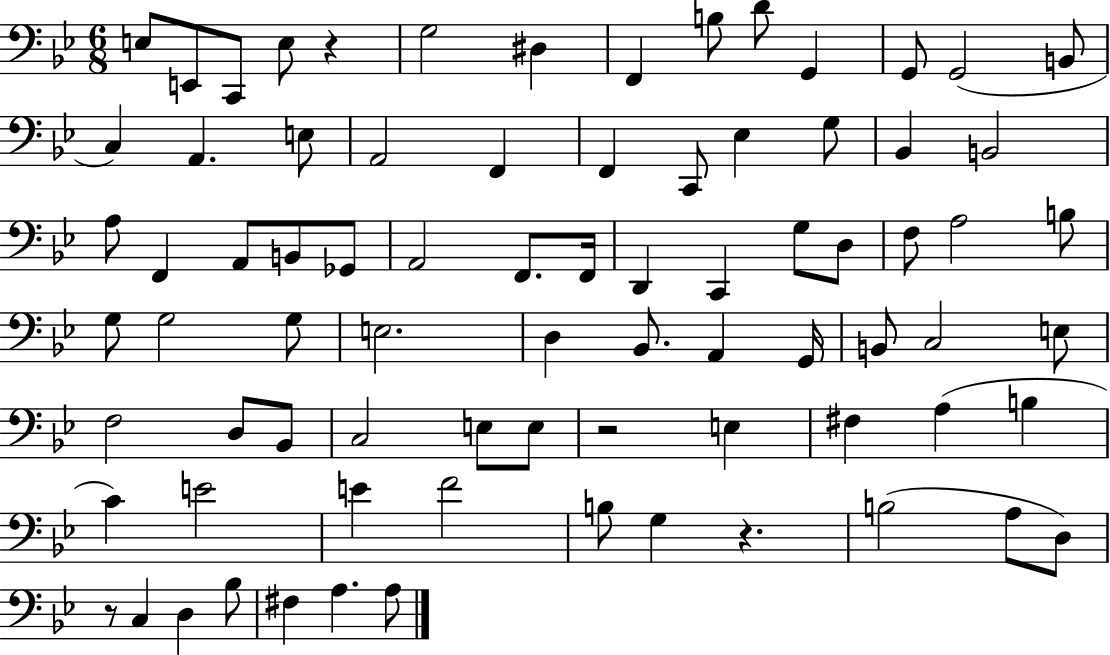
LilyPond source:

{
  \clef bass
  \numericTimeSignature
  \time 6/8
  \key bes \major
  e8 e,8 c,8 e8 r4 | g2 dis4 | f,4 b8 d'8 g,4 | g,8 g,2( b,8 | \break c4) a,4. e8 | a,2 f,4 | f,4 c,8 ees4 g8 | bes,4 b,2 | \break a8 f,4 a,8 b,8 ges,8 | a,2 f,8. f,16 | d,4 c,4 g8 d8 | f8 a2 b8 | \break g8 g2 g8 | e2. | d4 bes,8. a,4 g,16 | b,8 c2 e8 | \break f2 d8 bes,8 | c2 e8 e8 | r2 e4 | fis4 a4( b4 | \break c'4) e'2 | e'4 f'2 | b8 g4 r4. | b2( a8 d8) | \break r8 c4 d4 bes8 | fis4 a4. a8 | \bar "|."
}